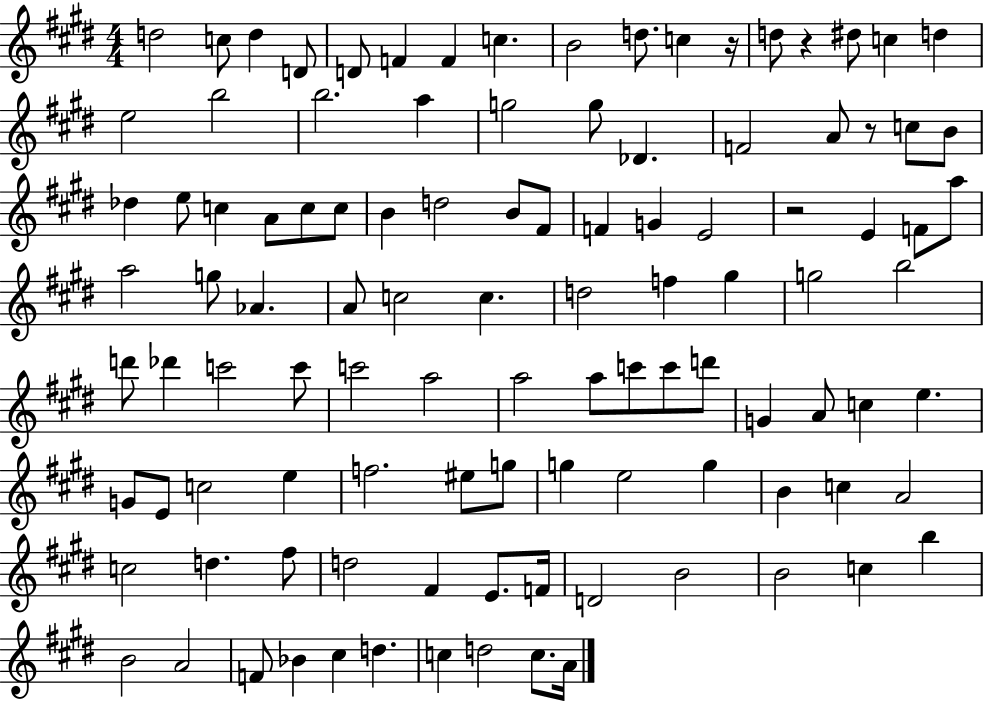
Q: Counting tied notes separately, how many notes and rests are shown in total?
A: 107